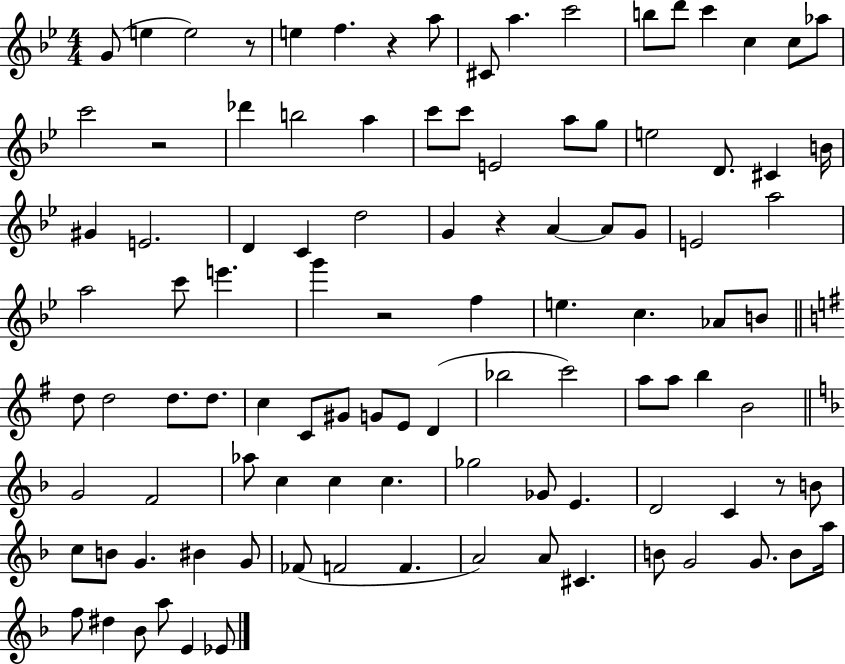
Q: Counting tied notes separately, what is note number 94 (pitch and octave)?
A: D#5